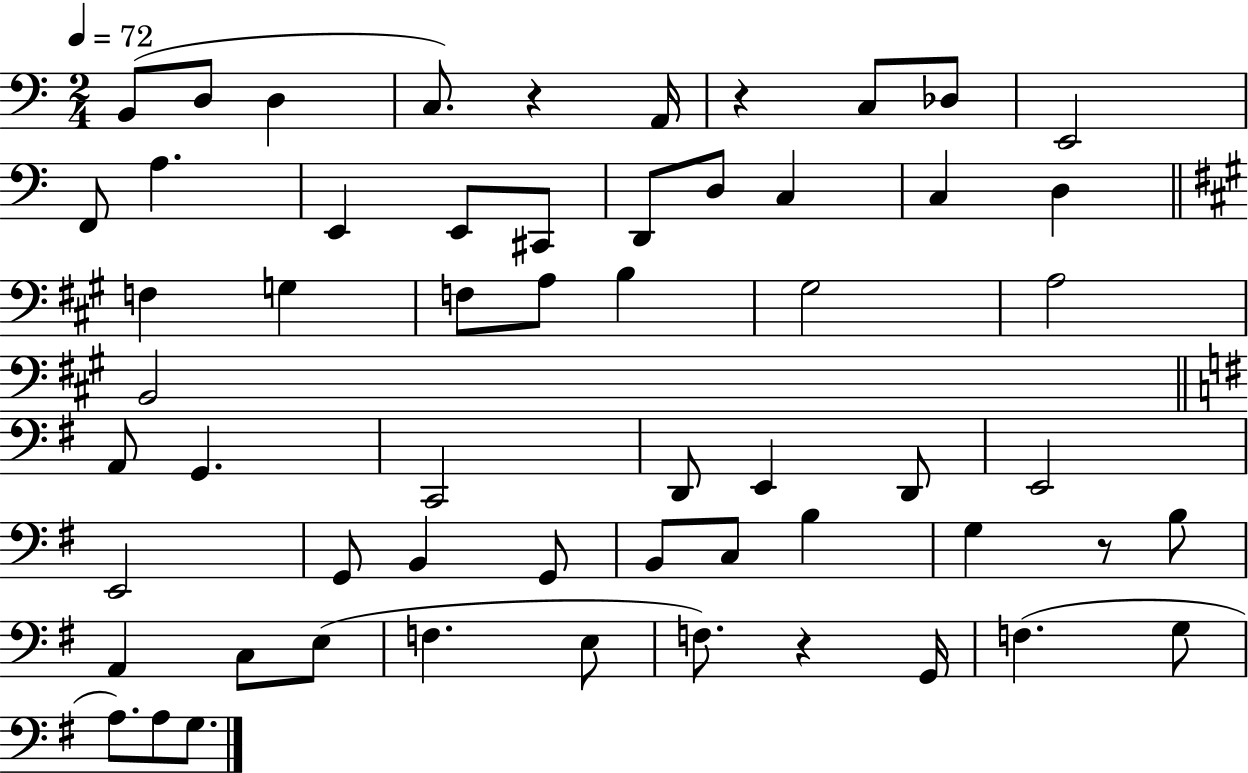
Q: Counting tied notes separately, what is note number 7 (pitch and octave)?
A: Db3